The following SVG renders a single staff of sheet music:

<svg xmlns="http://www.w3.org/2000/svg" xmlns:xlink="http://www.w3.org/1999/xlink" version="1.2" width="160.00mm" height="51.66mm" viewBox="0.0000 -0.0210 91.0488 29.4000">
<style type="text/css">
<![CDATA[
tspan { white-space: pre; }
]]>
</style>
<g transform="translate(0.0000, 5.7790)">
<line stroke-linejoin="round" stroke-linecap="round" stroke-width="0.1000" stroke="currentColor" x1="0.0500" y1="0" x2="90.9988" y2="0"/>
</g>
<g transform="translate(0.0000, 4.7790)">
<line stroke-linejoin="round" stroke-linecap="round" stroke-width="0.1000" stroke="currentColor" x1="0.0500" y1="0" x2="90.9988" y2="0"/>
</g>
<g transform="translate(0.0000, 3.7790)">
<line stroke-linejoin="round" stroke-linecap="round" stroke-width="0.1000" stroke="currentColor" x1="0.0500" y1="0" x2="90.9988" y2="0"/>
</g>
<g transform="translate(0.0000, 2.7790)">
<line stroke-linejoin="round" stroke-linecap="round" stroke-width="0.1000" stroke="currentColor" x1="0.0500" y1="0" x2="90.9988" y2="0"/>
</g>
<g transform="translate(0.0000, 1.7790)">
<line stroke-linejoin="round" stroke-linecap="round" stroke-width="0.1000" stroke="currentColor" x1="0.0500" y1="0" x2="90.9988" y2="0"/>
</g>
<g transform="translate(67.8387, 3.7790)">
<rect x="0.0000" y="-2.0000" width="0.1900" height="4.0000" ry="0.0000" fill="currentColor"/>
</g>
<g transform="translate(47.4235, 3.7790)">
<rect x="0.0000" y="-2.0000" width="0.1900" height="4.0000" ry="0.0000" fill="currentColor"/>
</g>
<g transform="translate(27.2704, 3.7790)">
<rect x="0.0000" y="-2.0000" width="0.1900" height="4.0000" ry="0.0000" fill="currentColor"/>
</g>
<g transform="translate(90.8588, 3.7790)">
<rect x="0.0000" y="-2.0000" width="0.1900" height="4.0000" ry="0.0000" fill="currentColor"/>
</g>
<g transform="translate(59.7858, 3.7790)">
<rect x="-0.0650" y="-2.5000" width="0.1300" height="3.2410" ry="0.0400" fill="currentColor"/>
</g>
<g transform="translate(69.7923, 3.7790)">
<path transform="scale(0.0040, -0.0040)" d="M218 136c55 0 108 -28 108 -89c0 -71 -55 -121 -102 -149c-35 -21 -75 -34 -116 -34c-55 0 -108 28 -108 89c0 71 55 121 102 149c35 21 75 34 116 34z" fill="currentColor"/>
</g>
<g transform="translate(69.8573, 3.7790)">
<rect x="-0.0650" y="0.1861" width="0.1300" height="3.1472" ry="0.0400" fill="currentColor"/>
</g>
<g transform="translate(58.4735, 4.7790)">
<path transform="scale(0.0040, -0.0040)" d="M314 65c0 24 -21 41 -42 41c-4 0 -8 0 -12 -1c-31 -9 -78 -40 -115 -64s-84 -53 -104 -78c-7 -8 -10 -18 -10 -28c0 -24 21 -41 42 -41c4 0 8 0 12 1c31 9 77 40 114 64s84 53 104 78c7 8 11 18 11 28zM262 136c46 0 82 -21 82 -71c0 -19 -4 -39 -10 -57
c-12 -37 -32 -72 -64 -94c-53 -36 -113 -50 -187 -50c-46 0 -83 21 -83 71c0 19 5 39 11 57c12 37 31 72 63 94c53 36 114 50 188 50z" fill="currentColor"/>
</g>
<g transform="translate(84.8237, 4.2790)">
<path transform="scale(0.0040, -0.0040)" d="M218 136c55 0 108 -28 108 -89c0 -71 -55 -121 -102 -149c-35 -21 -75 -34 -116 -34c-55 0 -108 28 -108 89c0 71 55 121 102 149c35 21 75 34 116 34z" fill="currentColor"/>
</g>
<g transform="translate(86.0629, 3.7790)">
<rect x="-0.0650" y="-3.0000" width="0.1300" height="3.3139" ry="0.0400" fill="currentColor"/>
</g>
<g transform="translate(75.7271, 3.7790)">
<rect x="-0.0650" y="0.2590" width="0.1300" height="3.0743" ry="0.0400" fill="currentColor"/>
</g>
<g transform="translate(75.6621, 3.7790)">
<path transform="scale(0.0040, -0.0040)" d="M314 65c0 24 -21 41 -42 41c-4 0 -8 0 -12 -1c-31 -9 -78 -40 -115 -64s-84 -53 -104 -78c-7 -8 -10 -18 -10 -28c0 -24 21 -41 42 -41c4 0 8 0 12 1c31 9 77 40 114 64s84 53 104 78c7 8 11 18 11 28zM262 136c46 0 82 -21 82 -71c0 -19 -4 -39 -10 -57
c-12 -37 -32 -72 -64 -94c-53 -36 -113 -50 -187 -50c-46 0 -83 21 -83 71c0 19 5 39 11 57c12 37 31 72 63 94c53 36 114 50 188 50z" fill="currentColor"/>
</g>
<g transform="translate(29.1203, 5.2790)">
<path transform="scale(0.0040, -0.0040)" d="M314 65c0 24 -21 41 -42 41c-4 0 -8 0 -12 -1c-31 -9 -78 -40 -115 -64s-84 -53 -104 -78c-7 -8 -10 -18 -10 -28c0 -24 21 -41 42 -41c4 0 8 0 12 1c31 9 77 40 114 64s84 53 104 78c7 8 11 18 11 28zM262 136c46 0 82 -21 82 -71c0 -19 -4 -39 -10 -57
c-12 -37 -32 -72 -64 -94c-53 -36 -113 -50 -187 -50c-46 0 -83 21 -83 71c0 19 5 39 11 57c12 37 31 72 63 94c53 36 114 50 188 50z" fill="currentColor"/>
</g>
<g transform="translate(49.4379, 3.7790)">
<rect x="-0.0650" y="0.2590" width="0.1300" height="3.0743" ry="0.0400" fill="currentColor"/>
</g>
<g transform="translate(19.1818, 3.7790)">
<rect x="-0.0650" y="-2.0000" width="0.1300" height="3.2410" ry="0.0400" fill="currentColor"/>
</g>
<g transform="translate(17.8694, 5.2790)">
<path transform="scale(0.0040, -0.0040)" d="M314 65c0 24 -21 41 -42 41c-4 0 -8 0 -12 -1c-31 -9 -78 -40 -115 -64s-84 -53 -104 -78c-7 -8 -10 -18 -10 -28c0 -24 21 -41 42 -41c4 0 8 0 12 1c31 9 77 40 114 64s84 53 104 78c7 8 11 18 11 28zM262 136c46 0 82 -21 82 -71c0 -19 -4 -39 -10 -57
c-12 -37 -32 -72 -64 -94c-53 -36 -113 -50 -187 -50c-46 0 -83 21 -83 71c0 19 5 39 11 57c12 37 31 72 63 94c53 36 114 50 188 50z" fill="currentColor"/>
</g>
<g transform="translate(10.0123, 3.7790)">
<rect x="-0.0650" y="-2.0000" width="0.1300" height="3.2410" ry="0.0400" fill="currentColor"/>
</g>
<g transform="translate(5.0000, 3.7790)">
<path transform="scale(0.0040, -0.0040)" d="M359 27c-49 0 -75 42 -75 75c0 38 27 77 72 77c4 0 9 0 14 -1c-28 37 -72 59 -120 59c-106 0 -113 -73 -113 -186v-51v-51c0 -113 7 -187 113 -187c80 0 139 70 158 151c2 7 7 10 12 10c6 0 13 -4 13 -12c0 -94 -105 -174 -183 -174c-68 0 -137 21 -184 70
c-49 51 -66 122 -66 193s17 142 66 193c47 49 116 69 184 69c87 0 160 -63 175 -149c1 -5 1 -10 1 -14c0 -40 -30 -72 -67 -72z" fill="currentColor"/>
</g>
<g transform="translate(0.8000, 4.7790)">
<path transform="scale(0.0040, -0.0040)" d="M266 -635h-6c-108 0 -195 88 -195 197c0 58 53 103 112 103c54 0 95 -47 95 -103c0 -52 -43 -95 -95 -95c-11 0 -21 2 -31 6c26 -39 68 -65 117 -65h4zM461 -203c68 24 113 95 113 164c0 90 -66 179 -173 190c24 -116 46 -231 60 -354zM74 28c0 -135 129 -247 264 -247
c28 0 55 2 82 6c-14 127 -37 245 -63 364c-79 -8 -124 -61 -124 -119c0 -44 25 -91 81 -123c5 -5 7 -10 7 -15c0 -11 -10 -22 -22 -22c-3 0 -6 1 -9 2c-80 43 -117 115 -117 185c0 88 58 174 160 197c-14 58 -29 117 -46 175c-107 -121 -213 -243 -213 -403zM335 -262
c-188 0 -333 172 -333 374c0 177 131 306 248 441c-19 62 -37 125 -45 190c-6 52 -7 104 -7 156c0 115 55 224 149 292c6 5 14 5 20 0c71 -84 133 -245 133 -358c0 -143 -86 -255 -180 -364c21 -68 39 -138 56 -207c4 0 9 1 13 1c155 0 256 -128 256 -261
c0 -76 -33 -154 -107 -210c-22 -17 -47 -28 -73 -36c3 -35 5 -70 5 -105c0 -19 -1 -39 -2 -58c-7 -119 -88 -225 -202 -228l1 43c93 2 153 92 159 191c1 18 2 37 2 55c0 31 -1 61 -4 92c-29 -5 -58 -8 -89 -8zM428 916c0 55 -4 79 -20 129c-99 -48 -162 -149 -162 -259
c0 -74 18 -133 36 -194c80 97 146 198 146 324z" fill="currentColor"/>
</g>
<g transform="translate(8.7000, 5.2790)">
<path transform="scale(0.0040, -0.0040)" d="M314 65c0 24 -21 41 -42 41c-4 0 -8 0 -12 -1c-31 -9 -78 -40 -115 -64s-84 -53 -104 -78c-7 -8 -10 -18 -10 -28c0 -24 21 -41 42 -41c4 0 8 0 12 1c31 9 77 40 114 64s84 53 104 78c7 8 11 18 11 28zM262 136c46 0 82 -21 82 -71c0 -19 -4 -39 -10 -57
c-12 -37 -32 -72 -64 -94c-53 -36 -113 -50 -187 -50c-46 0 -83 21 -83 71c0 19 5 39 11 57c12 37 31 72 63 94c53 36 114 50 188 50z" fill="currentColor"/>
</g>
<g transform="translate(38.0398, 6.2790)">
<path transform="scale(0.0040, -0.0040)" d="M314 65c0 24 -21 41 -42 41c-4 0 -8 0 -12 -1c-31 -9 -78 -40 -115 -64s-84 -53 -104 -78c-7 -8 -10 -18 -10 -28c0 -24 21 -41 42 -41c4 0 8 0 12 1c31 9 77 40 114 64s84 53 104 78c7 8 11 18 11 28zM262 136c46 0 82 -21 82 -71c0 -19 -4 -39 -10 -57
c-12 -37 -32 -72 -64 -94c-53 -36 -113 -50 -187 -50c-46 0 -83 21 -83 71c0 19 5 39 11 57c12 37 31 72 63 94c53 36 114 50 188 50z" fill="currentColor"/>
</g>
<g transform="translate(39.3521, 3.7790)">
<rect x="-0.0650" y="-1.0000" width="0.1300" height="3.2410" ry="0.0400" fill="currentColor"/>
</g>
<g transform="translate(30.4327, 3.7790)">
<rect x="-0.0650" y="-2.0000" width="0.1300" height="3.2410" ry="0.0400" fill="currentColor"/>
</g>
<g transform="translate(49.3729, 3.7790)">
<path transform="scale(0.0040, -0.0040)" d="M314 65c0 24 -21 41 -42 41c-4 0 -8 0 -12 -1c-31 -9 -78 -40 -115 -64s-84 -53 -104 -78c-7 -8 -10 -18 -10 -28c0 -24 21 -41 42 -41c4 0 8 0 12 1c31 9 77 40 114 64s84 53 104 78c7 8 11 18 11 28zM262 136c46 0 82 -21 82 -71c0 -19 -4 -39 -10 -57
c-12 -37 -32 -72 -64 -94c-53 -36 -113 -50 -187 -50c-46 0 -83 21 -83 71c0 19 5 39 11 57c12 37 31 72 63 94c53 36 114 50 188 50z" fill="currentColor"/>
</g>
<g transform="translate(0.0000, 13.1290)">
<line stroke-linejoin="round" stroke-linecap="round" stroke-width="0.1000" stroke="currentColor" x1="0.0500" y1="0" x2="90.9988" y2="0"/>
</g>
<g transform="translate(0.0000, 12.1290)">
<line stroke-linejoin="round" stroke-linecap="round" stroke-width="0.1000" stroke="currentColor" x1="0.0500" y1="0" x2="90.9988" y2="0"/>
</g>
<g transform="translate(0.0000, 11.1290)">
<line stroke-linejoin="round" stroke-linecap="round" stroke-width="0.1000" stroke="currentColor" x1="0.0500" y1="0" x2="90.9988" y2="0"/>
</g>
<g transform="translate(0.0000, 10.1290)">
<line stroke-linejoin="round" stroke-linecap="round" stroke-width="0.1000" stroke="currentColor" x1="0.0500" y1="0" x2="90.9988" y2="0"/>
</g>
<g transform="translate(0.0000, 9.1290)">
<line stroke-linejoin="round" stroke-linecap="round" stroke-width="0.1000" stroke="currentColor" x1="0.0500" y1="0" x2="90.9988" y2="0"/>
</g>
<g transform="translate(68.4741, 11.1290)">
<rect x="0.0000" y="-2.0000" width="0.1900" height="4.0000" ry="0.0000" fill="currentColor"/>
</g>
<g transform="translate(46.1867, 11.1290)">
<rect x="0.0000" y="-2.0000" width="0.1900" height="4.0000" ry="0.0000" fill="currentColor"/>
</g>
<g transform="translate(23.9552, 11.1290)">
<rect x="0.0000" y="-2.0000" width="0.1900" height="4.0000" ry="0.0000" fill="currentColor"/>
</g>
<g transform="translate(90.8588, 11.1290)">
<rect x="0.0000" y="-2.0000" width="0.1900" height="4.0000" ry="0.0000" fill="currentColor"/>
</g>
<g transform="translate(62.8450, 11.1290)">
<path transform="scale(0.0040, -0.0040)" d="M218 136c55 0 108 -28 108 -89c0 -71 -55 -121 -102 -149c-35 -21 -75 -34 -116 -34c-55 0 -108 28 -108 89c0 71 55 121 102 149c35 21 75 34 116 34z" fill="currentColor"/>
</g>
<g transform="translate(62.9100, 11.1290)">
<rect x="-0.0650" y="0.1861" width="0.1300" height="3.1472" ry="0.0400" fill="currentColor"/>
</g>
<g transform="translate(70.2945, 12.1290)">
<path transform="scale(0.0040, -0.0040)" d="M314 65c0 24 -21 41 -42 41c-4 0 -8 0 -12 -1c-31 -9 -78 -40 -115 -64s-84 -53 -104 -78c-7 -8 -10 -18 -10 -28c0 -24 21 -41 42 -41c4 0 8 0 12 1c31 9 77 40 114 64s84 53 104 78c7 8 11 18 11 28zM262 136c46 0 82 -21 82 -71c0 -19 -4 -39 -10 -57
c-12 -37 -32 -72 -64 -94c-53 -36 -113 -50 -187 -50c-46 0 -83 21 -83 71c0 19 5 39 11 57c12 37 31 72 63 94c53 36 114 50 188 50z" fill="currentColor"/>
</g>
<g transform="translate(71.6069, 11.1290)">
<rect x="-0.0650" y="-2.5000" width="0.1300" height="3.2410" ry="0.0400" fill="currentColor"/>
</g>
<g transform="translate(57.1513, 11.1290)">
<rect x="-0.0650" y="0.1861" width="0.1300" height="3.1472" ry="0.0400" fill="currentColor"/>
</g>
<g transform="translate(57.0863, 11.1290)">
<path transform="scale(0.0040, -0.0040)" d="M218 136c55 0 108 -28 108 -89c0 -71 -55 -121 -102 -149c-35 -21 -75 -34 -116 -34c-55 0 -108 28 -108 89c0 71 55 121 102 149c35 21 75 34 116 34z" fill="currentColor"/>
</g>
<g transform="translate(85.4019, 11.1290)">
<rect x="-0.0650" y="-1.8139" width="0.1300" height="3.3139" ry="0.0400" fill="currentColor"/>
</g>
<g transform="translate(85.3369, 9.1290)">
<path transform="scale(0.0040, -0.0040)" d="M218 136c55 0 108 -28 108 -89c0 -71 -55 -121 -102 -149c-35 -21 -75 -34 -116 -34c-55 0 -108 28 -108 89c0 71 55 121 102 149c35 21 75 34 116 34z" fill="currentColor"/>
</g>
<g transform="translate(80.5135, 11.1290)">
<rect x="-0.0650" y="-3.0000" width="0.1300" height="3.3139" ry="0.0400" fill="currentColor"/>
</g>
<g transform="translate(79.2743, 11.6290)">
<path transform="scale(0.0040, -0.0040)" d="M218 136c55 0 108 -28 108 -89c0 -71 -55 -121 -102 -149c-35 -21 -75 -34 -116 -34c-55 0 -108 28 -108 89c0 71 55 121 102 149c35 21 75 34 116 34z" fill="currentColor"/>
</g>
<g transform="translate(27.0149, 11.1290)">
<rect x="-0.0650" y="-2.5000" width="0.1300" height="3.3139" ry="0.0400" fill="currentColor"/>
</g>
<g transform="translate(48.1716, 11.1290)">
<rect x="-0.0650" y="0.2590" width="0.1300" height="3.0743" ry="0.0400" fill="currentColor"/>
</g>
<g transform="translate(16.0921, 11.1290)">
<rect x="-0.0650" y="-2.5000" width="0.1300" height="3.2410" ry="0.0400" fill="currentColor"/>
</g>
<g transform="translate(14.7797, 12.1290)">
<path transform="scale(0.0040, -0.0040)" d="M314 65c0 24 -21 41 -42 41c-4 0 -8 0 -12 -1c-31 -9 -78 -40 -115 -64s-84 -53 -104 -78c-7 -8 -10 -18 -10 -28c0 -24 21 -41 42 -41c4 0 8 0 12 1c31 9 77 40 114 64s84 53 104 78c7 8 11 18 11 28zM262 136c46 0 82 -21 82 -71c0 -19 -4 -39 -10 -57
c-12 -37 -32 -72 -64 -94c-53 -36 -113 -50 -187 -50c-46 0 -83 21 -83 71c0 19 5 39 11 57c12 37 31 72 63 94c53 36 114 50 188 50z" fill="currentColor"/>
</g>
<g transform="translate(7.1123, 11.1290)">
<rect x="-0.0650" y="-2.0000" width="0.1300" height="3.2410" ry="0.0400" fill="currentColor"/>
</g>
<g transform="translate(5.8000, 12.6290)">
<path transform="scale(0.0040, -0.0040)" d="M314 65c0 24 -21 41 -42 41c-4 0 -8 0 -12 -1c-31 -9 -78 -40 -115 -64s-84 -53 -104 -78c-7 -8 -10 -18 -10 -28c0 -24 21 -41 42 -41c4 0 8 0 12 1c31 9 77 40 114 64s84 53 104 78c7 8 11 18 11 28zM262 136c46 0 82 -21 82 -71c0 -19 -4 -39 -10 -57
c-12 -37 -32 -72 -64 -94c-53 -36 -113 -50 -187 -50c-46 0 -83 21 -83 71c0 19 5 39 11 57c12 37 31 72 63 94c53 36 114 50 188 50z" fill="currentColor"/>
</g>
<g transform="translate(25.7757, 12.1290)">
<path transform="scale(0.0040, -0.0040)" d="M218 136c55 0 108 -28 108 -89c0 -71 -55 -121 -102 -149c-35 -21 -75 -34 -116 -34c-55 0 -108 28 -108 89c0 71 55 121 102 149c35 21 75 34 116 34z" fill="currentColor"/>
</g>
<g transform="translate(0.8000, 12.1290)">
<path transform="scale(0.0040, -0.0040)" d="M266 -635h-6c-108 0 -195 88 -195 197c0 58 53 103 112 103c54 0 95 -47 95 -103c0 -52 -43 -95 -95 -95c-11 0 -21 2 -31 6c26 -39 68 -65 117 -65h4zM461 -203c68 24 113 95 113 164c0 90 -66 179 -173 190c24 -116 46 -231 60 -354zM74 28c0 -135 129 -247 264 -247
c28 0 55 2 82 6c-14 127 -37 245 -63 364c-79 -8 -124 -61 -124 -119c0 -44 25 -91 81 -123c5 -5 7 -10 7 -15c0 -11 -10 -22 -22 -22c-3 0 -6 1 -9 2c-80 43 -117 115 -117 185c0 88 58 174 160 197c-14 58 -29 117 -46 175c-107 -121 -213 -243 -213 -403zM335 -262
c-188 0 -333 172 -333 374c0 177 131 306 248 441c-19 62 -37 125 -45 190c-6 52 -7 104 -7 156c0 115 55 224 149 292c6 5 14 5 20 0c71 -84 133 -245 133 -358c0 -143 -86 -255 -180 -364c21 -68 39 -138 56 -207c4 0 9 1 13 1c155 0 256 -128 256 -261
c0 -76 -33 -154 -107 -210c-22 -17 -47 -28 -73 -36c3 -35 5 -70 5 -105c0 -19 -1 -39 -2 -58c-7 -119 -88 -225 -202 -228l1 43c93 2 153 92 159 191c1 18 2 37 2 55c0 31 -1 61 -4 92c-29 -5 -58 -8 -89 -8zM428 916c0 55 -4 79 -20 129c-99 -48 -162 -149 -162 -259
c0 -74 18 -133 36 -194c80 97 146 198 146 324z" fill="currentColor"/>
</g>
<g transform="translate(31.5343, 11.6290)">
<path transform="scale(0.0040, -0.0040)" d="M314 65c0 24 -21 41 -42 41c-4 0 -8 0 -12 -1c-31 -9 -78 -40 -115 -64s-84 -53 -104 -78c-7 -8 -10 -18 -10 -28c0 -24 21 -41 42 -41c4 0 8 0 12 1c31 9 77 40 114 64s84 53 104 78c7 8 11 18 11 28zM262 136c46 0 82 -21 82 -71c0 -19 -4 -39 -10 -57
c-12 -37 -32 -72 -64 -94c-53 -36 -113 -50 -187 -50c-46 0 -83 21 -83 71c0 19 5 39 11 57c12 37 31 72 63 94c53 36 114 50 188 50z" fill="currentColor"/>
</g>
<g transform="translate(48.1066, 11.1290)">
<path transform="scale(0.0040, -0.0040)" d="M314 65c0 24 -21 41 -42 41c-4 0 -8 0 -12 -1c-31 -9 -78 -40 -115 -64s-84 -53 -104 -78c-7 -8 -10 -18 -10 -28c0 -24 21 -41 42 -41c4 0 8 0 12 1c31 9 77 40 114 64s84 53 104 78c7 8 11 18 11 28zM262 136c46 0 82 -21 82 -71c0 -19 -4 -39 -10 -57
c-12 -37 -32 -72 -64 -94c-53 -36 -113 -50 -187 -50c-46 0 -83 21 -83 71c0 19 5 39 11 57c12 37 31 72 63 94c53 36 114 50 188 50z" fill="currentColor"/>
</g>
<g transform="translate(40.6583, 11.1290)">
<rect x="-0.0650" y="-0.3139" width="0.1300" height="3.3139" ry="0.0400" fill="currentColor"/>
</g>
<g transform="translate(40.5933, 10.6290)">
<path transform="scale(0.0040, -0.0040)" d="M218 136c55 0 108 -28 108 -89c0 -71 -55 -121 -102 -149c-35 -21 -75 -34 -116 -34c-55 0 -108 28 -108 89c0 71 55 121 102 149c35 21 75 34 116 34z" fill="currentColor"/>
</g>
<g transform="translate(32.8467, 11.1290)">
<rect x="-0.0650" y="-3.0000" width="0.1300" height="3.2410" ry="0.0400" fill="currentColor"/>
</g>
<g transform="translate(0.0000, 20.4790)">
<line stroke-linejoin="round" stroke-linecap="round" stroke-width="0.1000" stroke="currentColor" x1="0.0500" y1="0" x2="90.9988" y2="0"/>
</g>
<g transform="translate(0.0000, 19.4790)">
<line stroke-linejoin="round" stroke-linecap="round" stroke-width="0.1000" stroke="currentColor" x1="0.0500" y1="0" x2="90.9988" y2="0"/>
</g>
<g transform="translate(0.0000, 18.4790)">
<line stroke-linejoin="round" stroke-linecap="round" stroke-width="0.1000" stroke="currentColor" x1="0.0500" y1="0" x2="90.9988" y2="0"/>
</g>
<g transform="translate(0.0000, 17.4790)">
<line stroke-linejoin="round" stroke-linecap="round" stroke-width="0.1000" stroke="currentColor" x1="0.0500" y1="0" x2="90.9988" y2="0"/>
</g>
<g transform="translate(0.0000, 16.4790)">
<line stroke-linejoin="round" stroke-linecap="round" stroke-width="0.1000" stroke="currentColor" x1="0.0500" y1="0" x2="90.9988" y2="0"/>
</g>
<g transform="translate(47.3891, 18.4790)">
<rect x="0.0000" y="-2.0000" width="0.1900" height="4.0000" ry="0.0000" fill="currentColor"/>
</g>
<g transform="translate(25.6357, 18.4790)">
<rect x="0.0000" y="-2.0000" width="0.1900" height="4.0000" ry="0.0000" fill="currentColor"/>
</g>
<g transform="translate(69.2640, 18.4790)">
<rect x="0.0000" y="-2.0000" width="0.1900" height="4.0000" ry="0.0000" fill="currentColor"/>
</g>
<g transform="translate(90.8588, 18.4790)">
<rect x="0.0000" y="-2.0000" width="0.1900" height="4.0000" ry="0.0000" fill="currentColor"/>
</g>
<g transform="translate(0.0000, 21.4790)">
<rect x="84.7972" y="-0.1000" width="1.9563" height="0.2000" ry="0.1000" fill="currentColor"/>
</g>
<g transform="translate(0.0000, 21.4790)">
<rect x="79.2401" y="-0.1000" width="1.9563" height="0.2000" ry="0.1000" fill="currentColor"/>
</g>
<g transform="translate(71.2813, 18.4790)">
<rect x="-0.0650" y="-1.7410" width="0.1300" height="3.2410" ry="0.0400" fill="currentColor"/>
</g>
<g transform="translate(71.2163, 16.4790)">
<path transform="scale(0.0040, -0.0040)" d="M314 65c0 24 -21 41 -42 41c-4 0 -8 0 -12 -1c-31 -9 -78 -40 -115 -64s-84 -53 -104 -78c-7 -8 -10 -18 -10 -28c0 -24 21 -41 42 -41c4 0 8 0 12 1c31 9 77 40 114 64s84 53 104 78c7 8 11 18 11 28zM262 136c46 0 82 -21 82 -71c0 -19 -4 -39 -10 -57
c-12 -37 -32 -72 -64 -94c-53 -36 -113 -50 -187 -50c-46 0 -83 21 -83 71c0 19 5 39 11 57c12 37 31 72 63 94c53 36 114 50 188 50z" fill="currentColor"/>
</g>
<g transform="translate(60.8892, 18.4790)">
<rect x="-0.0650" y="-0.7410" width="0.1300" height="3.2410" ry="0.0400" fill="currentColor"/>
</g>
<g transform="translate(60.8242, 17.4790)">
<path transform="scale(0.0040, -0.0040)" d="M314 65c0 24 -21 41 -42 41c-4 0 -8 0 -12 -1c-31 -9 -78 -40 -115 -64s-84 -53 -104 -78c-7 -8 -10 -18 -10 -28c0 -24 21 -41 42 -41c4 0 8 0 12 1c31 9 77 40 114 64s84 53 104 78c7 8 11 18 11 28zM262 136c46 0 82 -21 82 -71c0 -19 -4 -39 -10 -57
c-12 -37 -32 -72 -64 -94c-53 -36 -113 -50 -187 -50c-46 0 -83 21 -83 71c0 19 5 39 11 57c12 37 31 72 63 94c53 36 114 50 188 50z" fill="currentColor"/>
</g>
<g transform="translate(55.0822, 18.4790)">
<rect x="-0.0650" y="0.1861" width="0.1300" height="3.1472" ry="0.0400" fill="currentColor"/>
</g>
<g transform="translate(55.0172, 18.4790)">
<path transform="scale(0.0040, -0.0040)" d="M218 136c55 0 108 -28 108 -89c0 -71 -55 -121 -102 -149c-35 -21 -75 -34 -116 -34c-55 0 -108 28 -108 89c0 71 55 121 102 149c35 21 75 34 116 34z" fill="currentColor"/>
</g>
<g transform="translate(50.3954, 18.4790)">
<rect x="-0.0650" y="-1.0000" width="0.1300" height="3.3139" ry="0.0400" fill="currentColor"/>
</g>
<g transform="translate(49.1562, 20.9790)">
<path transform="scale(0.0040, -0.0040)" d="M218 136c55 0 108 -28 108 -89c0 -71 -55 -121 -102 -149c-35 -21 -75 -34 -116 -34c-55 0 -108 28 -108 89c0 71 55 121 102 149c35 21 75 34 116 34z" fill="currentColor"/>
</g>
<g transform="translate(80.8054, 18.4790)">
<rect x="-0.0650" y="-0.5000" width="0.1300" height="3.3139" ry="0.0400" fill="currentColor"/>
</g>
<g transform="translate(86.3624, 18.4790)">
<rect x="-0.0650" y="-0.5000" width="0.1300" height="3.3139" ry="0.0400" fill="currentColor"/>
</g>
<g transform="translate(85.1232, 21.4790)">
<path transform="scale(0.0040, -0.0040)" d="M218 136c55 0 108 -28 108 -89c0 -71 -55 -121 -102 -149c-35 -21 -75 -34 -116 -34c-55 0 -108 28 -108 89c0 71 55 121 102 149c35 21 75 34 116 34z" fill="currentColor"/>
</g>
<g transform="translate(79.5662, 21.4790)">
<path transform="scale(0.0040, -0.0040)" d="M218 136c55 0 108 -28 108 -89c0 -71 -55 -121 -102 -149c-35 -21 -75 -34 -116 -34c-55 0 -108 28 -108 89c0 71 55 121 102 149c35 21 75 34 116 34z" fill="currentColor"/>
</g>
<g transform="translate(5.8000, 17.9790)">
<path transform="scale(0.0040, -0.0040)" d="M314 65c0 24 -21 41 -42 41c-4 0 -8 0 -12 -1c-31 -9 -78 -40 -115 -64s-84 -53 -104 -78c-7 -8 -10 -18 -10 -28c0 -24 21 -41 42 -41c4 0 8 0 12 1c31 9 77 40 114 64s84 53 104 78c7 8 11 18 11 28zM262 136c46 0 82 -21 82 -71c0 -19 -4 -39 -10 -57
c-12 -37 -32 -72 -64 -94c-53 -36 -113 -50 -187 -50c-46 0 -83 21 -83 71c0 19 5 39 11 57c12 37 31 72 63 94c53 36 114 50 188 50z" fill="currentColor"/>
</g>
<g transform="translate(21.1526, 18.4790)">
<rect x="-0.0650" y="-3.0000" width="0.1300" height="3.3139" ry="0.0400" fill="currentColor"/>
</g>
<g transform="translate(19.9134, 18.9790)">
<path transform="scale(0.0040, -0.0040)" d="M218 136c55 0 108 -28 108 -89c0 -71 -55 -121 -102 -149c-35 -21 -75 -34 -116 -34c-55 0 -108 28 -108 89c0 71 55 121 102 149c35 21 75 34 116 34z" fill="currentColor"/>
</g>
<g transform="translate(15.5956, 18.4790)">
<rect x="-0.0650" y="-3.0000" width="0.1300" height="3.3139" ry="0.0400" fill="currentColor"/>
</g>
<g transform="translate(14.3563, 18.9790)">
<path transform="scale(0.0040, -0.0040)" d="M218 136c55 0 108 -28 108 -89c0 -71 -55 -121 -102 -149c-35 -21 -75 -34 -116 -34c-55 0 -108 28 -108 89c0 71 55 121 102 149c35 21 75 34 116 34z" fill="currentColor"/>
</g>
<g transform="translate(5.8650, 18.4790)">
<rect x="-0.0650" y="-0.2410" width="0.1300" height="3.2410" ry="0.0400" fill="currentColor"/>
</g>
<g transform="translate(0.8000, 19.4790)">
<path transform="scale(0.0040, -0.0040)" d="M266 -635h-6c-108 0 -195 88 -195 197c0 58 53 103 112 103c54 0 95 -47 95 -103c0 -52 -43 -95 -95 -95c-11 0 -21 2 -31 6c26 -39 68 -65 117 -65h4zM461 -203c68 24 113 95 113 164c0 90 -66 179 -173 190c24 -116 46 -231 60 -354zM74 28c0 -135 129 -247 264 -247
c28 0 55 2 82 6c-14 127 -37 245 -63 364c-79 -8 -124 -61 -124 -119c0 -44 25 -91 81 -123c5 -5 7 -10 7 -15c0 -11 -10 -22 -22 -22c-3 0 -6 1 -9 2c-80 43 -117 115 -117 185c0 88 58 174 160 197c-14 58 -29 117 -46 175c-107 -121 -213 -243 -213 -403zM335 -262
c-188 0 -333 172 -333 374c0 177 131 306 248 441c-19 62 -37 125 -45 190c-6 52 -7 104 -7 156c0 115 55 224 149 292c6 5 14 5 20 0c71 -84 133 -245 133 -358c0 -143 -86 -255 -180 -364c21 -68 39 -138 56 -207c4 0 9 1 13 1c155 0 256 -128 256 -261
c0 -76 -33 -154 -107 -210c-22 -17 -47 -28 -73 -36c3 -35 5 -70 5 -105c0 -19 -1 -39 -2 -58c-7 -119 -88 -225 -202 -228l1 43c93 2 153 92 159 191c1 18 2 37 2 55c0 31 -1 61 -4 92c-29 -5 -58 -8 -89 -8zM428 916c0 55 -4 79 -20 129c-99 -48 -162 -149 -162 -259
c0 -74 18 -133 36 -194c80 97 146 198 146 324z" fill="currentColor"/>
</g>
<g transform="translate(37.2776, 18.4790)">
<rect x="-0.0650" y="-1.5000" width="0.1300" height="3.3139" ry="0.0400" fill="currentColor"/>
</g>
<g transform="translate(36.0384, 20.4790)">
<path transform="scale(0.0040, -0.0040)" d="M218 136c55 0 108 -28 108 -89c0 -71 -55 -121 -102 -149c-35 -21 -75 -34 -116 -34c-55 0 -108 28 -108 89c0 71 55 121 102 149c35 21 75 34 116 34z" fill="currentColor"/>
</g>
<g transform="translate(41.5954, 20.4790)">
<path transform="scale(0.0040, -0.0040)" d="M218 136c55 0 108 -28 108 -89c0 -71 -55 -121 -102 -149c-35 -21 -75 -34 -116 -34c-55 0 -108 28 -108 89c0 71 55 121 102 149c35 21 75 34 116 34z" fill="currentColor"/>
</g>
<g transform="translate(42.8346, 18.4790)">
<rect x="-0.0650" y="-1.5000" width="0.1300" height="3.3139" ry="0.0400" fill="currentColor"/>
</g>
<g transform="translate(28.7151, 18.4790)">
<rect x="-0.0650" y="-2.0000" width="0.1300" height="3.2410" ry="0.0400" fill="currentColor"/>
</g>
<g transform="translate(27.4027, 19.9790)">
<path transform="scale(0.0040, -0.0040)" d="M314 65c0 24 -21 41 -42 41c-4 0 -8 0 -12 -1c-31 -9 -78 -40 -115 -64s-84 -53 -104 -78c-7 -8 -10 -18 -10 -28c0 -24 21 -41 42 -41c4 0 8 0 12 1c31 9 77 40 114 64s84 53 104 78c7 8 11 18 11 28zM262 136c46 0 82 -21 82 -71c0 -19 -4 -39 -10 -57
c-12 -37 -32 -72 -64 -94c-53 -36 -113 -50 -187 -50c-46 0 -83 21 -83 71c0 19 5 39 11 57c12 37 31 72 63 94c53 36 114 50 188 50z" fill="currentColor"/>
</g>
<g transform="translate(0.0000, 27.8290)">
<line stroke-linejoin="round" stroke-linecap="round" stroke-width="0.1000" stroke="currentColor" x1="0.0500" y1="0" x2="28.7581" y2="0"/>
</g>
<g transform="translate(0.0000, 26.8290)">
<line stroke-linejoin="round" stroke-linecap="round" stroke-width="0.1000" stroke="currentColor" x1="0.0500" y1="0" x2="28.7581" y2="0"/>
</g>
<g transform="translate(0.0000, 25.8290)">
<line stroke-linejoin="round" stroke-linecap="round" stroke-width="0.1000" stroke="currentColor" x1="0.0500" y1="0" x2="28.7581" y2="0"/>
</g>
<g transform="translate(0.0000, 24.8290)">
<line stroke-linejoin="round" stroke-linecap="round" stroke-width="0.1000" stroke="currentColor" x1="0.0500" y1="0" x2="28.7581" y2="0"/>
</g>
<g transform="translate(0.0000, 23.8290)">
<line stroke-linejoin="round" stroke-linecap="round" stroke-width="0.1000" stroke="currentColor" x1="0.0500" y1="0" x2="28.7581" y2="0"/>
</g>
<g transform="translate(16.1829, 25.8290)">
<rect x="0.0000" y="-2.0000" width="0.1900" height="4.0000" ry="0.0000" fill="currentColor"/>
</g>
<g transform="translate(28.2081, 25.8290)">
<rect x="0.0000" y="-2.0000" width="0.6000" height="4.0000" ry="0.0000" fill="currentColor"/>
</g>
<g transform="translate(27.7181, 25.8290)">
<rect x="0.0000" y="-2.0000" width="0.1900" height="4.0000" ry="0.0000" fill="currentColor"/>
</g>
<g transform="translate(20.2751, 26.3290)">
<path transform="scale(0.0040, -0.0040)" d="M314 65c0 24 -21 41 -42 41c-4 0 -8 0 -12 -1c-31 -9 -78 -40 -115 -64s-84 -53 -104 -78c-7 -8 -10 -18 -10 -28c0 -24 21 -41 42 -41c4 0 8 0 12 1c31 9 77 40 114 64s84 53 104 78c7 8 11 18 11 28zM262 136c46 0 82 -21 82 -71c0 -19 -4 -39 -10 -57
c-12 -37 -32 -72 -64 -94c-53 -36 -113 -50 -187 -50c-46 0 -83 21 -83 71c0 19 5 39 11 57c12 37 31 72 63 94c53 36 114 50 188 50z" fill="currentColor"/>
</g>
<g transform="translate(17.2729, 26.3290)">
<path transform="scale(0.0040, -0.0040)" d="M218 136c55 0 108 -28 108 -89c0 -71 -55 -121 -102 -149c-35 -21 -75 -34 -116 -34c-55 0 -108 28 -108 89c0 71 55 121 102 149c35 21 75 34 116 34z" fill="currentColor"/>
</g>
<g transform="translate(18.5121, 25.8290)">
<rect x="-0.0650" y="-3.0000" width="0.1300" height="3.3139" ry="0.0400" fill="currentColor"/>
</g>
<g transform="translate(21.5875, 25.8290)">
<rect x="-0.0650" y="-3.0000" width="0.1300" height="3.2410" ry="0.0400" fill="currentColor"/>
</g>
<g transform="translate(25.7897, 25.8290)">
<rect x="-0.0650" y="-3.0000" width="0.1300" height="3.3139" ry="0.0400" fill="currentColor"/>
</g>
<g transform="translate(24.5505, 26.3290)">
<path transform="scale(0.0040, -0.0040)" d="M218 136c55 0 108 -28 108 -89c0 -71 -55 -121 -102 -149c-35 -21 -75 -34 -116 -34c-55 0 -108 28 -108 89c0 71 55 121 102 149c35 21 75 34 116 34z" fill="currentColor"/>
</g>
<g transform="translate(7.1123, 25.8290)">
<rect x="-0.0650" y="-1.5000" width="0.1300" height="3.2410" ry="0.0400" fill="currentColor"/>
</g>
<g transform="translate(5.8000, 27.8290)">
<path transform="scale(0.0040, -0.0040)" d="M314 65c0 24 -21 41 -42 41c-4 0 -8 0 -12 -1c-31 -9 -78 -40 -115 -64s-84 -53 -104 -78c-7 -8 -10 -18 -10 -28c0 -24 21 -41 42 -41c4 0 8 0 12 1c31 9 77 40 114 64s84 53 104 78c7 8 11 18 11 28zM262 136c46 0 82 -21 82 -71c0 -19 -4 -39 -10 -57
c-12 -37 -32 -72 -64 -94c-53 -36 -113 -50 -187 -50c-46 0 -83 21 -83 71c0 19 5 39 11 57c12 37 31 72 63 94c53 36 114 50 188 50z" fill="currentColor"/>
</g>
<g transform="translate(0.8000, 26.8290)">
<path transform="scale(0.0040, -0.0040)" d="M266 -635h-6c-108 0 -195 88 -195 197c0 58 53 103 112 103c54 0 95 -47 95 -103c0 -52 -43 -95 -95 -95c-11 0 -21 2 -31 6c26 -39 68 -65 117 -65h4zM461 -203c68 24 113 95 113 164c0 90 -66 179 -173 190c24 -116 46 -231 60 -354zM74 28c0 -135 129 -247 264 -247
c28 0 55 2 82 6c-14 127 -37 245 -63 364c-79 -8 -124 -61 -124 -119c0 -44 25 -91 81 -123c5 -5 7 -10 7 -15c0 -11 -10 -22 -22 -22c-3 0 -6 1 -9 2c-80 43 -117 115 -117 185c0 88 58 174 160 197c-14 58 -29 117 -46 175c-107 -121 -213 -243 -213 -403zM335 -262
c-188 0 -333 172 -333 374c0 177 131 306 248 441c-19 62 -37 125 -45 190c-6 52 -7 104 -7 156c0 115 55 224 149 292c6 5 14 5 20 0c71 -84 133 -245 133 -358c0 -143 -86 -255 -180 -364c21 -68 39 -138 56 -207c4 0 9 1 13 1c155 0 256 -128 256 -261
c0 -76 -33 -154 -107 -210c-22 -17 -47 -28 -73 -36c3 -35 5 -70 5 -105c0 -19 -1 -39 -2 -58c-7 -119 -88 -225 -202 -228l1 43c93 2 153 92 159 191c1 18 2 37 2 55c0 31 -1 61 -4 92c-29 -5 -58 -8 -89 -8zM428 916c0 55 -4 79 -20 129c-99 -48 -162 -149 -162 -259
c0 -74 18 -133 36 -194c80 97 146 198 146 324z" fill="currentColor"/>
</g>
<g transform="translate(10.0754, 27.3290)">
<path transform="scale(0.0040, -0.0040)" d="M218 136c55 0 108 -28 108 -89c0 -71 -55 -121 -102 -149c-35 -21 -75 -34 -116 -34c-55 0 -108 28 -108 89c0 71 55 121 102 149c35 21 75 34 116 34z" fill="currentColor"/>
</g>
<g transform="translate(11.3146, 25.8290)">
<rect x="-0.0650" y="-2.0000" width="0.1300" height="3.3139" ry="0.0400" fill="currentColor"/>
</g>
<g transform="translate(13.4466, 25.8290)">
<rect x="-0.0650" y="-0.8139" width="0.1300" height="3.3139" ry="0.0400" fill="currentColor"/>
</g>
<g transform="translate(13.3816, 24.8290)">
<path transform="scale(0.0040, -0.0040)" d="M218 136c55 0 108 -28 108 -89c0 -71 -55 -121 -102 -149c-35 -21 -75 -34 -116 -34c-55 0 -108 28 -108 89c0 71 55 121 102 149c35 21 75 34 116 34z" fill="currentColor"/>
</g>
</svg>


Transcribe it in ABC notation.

X:1
T:
M:C
L:1/8
K:C
F4 F4 | F4 D4 | B4 G4 | B2 B4 A2 |
F4 G4 | G2 A4 c2 | B4 B2 B2 | G4 A2 f2 |
c4 A2 A2 | F4 E2 E2 | D2 B2 d4 | f4 C2 C2 |
E4 F2 d2 | A2 A4 A2 |]